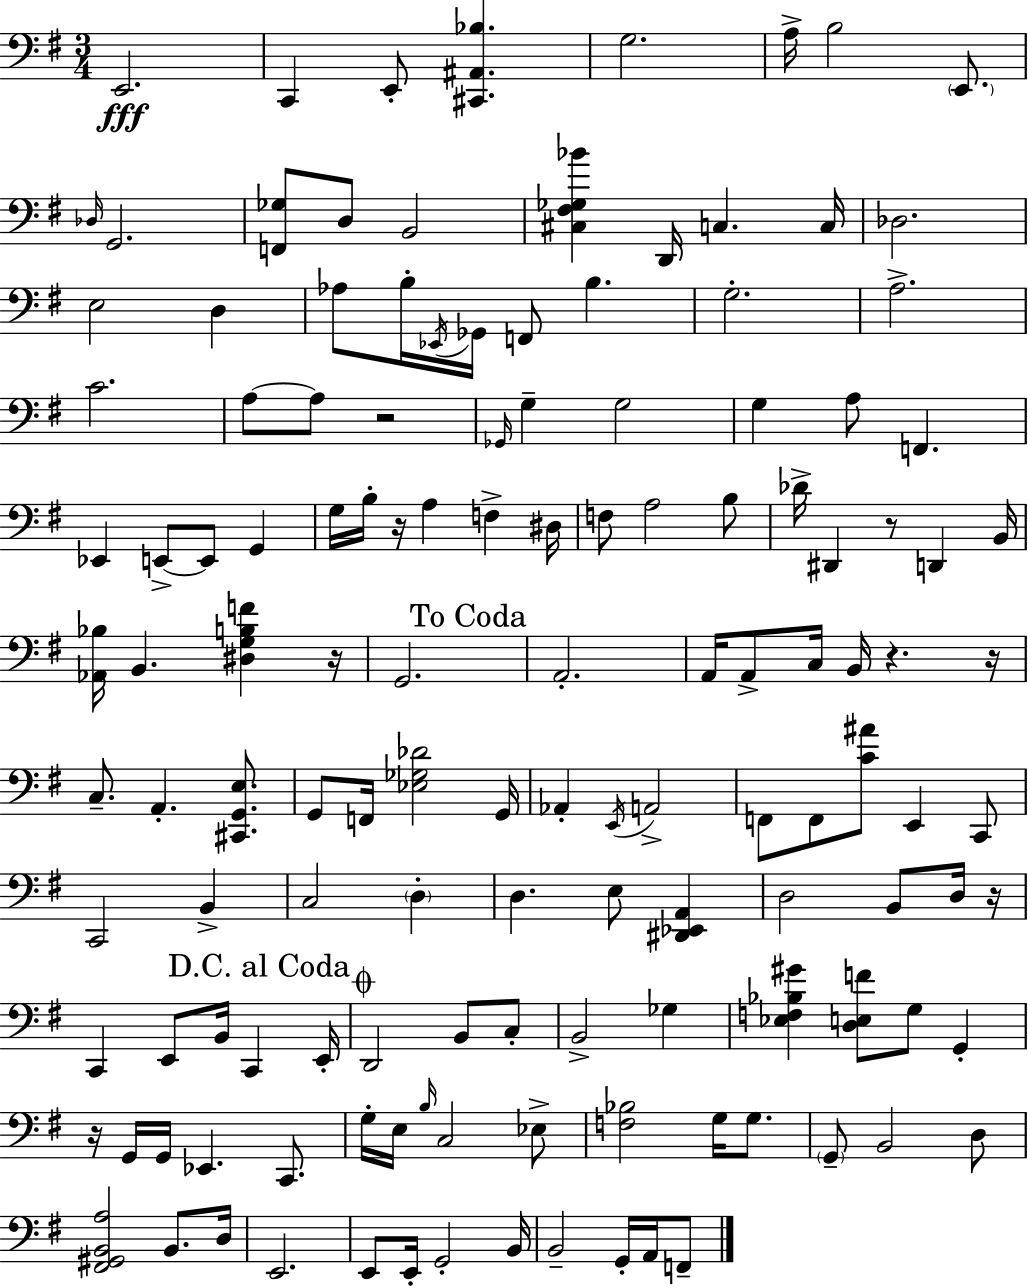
E2/h. C2/q E2/e [C#2,A#2,Bb3]/q. G3/h. A3/s B3/h E2/e. {Db3/s} G2/h. [F2,Gb3]/e D3/e B2/h [C#3,F#3,Gb3,Bb4]/q D2/s C3/q. C3/s Db3/h. E3/h D3/q Ab3/e B3/s {Eb2/s} Gb2/s F2/e B3/q. G3/h. A3/h. C4/h. A3/e A3/e R/h {Gb2/s} G3/q G3/h G3/q A3/e F2/q. Eb2/q E2/e E2/e G2/q G3/s B3/s R/s A3/q F3/q D#3/s F3/e A3/h B3/e Db4/s D#2/q R/e D2/q B2/s [Ab2,Bb3]/s B2/q. [D#3,G3,B3,F4]/q R/s G2/h. A2/h. A2/s A2/e C3/s B2/s R/q. R/s C3/e. A2/q. [C#2,G2,E3]/e. G2/e F2/s [Eb3,Gb3,Db4]/h G2/s Ab2/q {E2/s} A2/h F2/e F2/e [C4,A#4]/e E2/q C2/e C2/h B2/q C3/h D3/q D3/q. E3/e [D#2,Eb2,A2]/q D3/h B2/e D3/s R/s C2/q E2/e B2/s C2/q E2/s D2/h B2/e C3/e B2/h Gb3/q [Eb3,F3,Bb3,G#4]/q [D3,E3,F4]/e G3/e G2/q R/s G2/s G2/s Eb2/q. C2/e. G3/s E3/s {B3/s} C3/h Eb3/e [F3,Bb3]/h G3/s G3/e. G2/e B2/h D3/e [F#2,G#2,B2,A3]/h B2/e. D3/s E2/h. E2/e E2/s G2/h B2/s B2/h G2/s A2/s F2/e